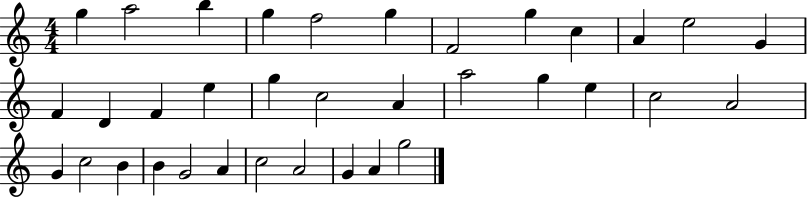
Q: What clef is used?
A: treble